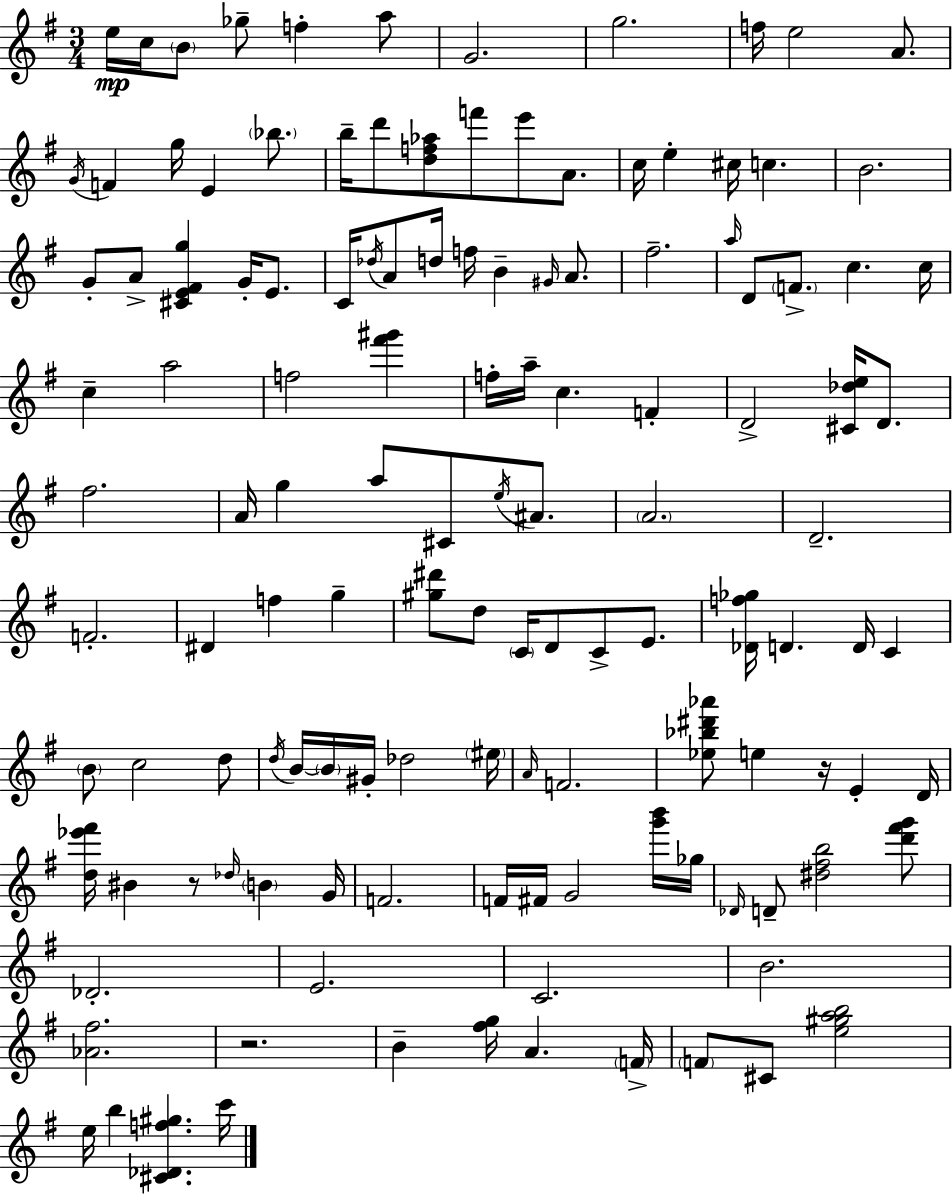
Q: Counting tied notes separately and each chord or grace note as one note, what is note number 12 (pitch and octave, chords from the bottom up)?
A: G4